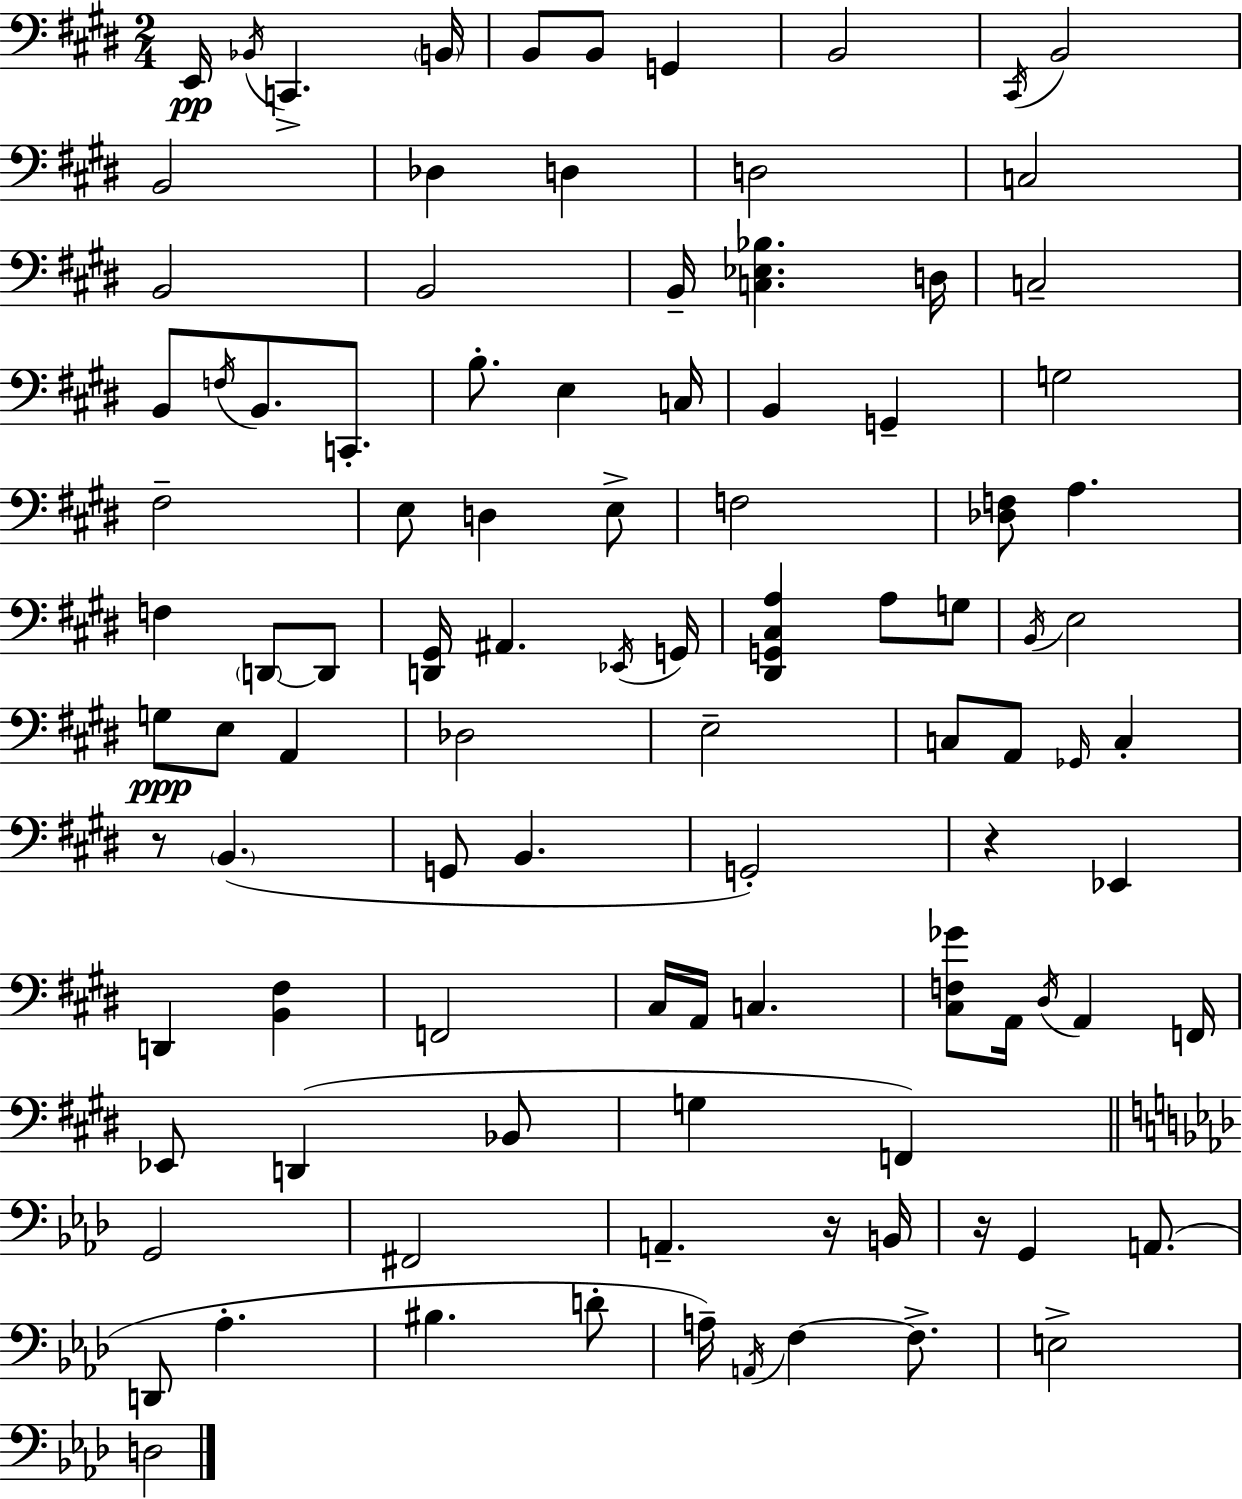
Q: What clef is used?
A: bass